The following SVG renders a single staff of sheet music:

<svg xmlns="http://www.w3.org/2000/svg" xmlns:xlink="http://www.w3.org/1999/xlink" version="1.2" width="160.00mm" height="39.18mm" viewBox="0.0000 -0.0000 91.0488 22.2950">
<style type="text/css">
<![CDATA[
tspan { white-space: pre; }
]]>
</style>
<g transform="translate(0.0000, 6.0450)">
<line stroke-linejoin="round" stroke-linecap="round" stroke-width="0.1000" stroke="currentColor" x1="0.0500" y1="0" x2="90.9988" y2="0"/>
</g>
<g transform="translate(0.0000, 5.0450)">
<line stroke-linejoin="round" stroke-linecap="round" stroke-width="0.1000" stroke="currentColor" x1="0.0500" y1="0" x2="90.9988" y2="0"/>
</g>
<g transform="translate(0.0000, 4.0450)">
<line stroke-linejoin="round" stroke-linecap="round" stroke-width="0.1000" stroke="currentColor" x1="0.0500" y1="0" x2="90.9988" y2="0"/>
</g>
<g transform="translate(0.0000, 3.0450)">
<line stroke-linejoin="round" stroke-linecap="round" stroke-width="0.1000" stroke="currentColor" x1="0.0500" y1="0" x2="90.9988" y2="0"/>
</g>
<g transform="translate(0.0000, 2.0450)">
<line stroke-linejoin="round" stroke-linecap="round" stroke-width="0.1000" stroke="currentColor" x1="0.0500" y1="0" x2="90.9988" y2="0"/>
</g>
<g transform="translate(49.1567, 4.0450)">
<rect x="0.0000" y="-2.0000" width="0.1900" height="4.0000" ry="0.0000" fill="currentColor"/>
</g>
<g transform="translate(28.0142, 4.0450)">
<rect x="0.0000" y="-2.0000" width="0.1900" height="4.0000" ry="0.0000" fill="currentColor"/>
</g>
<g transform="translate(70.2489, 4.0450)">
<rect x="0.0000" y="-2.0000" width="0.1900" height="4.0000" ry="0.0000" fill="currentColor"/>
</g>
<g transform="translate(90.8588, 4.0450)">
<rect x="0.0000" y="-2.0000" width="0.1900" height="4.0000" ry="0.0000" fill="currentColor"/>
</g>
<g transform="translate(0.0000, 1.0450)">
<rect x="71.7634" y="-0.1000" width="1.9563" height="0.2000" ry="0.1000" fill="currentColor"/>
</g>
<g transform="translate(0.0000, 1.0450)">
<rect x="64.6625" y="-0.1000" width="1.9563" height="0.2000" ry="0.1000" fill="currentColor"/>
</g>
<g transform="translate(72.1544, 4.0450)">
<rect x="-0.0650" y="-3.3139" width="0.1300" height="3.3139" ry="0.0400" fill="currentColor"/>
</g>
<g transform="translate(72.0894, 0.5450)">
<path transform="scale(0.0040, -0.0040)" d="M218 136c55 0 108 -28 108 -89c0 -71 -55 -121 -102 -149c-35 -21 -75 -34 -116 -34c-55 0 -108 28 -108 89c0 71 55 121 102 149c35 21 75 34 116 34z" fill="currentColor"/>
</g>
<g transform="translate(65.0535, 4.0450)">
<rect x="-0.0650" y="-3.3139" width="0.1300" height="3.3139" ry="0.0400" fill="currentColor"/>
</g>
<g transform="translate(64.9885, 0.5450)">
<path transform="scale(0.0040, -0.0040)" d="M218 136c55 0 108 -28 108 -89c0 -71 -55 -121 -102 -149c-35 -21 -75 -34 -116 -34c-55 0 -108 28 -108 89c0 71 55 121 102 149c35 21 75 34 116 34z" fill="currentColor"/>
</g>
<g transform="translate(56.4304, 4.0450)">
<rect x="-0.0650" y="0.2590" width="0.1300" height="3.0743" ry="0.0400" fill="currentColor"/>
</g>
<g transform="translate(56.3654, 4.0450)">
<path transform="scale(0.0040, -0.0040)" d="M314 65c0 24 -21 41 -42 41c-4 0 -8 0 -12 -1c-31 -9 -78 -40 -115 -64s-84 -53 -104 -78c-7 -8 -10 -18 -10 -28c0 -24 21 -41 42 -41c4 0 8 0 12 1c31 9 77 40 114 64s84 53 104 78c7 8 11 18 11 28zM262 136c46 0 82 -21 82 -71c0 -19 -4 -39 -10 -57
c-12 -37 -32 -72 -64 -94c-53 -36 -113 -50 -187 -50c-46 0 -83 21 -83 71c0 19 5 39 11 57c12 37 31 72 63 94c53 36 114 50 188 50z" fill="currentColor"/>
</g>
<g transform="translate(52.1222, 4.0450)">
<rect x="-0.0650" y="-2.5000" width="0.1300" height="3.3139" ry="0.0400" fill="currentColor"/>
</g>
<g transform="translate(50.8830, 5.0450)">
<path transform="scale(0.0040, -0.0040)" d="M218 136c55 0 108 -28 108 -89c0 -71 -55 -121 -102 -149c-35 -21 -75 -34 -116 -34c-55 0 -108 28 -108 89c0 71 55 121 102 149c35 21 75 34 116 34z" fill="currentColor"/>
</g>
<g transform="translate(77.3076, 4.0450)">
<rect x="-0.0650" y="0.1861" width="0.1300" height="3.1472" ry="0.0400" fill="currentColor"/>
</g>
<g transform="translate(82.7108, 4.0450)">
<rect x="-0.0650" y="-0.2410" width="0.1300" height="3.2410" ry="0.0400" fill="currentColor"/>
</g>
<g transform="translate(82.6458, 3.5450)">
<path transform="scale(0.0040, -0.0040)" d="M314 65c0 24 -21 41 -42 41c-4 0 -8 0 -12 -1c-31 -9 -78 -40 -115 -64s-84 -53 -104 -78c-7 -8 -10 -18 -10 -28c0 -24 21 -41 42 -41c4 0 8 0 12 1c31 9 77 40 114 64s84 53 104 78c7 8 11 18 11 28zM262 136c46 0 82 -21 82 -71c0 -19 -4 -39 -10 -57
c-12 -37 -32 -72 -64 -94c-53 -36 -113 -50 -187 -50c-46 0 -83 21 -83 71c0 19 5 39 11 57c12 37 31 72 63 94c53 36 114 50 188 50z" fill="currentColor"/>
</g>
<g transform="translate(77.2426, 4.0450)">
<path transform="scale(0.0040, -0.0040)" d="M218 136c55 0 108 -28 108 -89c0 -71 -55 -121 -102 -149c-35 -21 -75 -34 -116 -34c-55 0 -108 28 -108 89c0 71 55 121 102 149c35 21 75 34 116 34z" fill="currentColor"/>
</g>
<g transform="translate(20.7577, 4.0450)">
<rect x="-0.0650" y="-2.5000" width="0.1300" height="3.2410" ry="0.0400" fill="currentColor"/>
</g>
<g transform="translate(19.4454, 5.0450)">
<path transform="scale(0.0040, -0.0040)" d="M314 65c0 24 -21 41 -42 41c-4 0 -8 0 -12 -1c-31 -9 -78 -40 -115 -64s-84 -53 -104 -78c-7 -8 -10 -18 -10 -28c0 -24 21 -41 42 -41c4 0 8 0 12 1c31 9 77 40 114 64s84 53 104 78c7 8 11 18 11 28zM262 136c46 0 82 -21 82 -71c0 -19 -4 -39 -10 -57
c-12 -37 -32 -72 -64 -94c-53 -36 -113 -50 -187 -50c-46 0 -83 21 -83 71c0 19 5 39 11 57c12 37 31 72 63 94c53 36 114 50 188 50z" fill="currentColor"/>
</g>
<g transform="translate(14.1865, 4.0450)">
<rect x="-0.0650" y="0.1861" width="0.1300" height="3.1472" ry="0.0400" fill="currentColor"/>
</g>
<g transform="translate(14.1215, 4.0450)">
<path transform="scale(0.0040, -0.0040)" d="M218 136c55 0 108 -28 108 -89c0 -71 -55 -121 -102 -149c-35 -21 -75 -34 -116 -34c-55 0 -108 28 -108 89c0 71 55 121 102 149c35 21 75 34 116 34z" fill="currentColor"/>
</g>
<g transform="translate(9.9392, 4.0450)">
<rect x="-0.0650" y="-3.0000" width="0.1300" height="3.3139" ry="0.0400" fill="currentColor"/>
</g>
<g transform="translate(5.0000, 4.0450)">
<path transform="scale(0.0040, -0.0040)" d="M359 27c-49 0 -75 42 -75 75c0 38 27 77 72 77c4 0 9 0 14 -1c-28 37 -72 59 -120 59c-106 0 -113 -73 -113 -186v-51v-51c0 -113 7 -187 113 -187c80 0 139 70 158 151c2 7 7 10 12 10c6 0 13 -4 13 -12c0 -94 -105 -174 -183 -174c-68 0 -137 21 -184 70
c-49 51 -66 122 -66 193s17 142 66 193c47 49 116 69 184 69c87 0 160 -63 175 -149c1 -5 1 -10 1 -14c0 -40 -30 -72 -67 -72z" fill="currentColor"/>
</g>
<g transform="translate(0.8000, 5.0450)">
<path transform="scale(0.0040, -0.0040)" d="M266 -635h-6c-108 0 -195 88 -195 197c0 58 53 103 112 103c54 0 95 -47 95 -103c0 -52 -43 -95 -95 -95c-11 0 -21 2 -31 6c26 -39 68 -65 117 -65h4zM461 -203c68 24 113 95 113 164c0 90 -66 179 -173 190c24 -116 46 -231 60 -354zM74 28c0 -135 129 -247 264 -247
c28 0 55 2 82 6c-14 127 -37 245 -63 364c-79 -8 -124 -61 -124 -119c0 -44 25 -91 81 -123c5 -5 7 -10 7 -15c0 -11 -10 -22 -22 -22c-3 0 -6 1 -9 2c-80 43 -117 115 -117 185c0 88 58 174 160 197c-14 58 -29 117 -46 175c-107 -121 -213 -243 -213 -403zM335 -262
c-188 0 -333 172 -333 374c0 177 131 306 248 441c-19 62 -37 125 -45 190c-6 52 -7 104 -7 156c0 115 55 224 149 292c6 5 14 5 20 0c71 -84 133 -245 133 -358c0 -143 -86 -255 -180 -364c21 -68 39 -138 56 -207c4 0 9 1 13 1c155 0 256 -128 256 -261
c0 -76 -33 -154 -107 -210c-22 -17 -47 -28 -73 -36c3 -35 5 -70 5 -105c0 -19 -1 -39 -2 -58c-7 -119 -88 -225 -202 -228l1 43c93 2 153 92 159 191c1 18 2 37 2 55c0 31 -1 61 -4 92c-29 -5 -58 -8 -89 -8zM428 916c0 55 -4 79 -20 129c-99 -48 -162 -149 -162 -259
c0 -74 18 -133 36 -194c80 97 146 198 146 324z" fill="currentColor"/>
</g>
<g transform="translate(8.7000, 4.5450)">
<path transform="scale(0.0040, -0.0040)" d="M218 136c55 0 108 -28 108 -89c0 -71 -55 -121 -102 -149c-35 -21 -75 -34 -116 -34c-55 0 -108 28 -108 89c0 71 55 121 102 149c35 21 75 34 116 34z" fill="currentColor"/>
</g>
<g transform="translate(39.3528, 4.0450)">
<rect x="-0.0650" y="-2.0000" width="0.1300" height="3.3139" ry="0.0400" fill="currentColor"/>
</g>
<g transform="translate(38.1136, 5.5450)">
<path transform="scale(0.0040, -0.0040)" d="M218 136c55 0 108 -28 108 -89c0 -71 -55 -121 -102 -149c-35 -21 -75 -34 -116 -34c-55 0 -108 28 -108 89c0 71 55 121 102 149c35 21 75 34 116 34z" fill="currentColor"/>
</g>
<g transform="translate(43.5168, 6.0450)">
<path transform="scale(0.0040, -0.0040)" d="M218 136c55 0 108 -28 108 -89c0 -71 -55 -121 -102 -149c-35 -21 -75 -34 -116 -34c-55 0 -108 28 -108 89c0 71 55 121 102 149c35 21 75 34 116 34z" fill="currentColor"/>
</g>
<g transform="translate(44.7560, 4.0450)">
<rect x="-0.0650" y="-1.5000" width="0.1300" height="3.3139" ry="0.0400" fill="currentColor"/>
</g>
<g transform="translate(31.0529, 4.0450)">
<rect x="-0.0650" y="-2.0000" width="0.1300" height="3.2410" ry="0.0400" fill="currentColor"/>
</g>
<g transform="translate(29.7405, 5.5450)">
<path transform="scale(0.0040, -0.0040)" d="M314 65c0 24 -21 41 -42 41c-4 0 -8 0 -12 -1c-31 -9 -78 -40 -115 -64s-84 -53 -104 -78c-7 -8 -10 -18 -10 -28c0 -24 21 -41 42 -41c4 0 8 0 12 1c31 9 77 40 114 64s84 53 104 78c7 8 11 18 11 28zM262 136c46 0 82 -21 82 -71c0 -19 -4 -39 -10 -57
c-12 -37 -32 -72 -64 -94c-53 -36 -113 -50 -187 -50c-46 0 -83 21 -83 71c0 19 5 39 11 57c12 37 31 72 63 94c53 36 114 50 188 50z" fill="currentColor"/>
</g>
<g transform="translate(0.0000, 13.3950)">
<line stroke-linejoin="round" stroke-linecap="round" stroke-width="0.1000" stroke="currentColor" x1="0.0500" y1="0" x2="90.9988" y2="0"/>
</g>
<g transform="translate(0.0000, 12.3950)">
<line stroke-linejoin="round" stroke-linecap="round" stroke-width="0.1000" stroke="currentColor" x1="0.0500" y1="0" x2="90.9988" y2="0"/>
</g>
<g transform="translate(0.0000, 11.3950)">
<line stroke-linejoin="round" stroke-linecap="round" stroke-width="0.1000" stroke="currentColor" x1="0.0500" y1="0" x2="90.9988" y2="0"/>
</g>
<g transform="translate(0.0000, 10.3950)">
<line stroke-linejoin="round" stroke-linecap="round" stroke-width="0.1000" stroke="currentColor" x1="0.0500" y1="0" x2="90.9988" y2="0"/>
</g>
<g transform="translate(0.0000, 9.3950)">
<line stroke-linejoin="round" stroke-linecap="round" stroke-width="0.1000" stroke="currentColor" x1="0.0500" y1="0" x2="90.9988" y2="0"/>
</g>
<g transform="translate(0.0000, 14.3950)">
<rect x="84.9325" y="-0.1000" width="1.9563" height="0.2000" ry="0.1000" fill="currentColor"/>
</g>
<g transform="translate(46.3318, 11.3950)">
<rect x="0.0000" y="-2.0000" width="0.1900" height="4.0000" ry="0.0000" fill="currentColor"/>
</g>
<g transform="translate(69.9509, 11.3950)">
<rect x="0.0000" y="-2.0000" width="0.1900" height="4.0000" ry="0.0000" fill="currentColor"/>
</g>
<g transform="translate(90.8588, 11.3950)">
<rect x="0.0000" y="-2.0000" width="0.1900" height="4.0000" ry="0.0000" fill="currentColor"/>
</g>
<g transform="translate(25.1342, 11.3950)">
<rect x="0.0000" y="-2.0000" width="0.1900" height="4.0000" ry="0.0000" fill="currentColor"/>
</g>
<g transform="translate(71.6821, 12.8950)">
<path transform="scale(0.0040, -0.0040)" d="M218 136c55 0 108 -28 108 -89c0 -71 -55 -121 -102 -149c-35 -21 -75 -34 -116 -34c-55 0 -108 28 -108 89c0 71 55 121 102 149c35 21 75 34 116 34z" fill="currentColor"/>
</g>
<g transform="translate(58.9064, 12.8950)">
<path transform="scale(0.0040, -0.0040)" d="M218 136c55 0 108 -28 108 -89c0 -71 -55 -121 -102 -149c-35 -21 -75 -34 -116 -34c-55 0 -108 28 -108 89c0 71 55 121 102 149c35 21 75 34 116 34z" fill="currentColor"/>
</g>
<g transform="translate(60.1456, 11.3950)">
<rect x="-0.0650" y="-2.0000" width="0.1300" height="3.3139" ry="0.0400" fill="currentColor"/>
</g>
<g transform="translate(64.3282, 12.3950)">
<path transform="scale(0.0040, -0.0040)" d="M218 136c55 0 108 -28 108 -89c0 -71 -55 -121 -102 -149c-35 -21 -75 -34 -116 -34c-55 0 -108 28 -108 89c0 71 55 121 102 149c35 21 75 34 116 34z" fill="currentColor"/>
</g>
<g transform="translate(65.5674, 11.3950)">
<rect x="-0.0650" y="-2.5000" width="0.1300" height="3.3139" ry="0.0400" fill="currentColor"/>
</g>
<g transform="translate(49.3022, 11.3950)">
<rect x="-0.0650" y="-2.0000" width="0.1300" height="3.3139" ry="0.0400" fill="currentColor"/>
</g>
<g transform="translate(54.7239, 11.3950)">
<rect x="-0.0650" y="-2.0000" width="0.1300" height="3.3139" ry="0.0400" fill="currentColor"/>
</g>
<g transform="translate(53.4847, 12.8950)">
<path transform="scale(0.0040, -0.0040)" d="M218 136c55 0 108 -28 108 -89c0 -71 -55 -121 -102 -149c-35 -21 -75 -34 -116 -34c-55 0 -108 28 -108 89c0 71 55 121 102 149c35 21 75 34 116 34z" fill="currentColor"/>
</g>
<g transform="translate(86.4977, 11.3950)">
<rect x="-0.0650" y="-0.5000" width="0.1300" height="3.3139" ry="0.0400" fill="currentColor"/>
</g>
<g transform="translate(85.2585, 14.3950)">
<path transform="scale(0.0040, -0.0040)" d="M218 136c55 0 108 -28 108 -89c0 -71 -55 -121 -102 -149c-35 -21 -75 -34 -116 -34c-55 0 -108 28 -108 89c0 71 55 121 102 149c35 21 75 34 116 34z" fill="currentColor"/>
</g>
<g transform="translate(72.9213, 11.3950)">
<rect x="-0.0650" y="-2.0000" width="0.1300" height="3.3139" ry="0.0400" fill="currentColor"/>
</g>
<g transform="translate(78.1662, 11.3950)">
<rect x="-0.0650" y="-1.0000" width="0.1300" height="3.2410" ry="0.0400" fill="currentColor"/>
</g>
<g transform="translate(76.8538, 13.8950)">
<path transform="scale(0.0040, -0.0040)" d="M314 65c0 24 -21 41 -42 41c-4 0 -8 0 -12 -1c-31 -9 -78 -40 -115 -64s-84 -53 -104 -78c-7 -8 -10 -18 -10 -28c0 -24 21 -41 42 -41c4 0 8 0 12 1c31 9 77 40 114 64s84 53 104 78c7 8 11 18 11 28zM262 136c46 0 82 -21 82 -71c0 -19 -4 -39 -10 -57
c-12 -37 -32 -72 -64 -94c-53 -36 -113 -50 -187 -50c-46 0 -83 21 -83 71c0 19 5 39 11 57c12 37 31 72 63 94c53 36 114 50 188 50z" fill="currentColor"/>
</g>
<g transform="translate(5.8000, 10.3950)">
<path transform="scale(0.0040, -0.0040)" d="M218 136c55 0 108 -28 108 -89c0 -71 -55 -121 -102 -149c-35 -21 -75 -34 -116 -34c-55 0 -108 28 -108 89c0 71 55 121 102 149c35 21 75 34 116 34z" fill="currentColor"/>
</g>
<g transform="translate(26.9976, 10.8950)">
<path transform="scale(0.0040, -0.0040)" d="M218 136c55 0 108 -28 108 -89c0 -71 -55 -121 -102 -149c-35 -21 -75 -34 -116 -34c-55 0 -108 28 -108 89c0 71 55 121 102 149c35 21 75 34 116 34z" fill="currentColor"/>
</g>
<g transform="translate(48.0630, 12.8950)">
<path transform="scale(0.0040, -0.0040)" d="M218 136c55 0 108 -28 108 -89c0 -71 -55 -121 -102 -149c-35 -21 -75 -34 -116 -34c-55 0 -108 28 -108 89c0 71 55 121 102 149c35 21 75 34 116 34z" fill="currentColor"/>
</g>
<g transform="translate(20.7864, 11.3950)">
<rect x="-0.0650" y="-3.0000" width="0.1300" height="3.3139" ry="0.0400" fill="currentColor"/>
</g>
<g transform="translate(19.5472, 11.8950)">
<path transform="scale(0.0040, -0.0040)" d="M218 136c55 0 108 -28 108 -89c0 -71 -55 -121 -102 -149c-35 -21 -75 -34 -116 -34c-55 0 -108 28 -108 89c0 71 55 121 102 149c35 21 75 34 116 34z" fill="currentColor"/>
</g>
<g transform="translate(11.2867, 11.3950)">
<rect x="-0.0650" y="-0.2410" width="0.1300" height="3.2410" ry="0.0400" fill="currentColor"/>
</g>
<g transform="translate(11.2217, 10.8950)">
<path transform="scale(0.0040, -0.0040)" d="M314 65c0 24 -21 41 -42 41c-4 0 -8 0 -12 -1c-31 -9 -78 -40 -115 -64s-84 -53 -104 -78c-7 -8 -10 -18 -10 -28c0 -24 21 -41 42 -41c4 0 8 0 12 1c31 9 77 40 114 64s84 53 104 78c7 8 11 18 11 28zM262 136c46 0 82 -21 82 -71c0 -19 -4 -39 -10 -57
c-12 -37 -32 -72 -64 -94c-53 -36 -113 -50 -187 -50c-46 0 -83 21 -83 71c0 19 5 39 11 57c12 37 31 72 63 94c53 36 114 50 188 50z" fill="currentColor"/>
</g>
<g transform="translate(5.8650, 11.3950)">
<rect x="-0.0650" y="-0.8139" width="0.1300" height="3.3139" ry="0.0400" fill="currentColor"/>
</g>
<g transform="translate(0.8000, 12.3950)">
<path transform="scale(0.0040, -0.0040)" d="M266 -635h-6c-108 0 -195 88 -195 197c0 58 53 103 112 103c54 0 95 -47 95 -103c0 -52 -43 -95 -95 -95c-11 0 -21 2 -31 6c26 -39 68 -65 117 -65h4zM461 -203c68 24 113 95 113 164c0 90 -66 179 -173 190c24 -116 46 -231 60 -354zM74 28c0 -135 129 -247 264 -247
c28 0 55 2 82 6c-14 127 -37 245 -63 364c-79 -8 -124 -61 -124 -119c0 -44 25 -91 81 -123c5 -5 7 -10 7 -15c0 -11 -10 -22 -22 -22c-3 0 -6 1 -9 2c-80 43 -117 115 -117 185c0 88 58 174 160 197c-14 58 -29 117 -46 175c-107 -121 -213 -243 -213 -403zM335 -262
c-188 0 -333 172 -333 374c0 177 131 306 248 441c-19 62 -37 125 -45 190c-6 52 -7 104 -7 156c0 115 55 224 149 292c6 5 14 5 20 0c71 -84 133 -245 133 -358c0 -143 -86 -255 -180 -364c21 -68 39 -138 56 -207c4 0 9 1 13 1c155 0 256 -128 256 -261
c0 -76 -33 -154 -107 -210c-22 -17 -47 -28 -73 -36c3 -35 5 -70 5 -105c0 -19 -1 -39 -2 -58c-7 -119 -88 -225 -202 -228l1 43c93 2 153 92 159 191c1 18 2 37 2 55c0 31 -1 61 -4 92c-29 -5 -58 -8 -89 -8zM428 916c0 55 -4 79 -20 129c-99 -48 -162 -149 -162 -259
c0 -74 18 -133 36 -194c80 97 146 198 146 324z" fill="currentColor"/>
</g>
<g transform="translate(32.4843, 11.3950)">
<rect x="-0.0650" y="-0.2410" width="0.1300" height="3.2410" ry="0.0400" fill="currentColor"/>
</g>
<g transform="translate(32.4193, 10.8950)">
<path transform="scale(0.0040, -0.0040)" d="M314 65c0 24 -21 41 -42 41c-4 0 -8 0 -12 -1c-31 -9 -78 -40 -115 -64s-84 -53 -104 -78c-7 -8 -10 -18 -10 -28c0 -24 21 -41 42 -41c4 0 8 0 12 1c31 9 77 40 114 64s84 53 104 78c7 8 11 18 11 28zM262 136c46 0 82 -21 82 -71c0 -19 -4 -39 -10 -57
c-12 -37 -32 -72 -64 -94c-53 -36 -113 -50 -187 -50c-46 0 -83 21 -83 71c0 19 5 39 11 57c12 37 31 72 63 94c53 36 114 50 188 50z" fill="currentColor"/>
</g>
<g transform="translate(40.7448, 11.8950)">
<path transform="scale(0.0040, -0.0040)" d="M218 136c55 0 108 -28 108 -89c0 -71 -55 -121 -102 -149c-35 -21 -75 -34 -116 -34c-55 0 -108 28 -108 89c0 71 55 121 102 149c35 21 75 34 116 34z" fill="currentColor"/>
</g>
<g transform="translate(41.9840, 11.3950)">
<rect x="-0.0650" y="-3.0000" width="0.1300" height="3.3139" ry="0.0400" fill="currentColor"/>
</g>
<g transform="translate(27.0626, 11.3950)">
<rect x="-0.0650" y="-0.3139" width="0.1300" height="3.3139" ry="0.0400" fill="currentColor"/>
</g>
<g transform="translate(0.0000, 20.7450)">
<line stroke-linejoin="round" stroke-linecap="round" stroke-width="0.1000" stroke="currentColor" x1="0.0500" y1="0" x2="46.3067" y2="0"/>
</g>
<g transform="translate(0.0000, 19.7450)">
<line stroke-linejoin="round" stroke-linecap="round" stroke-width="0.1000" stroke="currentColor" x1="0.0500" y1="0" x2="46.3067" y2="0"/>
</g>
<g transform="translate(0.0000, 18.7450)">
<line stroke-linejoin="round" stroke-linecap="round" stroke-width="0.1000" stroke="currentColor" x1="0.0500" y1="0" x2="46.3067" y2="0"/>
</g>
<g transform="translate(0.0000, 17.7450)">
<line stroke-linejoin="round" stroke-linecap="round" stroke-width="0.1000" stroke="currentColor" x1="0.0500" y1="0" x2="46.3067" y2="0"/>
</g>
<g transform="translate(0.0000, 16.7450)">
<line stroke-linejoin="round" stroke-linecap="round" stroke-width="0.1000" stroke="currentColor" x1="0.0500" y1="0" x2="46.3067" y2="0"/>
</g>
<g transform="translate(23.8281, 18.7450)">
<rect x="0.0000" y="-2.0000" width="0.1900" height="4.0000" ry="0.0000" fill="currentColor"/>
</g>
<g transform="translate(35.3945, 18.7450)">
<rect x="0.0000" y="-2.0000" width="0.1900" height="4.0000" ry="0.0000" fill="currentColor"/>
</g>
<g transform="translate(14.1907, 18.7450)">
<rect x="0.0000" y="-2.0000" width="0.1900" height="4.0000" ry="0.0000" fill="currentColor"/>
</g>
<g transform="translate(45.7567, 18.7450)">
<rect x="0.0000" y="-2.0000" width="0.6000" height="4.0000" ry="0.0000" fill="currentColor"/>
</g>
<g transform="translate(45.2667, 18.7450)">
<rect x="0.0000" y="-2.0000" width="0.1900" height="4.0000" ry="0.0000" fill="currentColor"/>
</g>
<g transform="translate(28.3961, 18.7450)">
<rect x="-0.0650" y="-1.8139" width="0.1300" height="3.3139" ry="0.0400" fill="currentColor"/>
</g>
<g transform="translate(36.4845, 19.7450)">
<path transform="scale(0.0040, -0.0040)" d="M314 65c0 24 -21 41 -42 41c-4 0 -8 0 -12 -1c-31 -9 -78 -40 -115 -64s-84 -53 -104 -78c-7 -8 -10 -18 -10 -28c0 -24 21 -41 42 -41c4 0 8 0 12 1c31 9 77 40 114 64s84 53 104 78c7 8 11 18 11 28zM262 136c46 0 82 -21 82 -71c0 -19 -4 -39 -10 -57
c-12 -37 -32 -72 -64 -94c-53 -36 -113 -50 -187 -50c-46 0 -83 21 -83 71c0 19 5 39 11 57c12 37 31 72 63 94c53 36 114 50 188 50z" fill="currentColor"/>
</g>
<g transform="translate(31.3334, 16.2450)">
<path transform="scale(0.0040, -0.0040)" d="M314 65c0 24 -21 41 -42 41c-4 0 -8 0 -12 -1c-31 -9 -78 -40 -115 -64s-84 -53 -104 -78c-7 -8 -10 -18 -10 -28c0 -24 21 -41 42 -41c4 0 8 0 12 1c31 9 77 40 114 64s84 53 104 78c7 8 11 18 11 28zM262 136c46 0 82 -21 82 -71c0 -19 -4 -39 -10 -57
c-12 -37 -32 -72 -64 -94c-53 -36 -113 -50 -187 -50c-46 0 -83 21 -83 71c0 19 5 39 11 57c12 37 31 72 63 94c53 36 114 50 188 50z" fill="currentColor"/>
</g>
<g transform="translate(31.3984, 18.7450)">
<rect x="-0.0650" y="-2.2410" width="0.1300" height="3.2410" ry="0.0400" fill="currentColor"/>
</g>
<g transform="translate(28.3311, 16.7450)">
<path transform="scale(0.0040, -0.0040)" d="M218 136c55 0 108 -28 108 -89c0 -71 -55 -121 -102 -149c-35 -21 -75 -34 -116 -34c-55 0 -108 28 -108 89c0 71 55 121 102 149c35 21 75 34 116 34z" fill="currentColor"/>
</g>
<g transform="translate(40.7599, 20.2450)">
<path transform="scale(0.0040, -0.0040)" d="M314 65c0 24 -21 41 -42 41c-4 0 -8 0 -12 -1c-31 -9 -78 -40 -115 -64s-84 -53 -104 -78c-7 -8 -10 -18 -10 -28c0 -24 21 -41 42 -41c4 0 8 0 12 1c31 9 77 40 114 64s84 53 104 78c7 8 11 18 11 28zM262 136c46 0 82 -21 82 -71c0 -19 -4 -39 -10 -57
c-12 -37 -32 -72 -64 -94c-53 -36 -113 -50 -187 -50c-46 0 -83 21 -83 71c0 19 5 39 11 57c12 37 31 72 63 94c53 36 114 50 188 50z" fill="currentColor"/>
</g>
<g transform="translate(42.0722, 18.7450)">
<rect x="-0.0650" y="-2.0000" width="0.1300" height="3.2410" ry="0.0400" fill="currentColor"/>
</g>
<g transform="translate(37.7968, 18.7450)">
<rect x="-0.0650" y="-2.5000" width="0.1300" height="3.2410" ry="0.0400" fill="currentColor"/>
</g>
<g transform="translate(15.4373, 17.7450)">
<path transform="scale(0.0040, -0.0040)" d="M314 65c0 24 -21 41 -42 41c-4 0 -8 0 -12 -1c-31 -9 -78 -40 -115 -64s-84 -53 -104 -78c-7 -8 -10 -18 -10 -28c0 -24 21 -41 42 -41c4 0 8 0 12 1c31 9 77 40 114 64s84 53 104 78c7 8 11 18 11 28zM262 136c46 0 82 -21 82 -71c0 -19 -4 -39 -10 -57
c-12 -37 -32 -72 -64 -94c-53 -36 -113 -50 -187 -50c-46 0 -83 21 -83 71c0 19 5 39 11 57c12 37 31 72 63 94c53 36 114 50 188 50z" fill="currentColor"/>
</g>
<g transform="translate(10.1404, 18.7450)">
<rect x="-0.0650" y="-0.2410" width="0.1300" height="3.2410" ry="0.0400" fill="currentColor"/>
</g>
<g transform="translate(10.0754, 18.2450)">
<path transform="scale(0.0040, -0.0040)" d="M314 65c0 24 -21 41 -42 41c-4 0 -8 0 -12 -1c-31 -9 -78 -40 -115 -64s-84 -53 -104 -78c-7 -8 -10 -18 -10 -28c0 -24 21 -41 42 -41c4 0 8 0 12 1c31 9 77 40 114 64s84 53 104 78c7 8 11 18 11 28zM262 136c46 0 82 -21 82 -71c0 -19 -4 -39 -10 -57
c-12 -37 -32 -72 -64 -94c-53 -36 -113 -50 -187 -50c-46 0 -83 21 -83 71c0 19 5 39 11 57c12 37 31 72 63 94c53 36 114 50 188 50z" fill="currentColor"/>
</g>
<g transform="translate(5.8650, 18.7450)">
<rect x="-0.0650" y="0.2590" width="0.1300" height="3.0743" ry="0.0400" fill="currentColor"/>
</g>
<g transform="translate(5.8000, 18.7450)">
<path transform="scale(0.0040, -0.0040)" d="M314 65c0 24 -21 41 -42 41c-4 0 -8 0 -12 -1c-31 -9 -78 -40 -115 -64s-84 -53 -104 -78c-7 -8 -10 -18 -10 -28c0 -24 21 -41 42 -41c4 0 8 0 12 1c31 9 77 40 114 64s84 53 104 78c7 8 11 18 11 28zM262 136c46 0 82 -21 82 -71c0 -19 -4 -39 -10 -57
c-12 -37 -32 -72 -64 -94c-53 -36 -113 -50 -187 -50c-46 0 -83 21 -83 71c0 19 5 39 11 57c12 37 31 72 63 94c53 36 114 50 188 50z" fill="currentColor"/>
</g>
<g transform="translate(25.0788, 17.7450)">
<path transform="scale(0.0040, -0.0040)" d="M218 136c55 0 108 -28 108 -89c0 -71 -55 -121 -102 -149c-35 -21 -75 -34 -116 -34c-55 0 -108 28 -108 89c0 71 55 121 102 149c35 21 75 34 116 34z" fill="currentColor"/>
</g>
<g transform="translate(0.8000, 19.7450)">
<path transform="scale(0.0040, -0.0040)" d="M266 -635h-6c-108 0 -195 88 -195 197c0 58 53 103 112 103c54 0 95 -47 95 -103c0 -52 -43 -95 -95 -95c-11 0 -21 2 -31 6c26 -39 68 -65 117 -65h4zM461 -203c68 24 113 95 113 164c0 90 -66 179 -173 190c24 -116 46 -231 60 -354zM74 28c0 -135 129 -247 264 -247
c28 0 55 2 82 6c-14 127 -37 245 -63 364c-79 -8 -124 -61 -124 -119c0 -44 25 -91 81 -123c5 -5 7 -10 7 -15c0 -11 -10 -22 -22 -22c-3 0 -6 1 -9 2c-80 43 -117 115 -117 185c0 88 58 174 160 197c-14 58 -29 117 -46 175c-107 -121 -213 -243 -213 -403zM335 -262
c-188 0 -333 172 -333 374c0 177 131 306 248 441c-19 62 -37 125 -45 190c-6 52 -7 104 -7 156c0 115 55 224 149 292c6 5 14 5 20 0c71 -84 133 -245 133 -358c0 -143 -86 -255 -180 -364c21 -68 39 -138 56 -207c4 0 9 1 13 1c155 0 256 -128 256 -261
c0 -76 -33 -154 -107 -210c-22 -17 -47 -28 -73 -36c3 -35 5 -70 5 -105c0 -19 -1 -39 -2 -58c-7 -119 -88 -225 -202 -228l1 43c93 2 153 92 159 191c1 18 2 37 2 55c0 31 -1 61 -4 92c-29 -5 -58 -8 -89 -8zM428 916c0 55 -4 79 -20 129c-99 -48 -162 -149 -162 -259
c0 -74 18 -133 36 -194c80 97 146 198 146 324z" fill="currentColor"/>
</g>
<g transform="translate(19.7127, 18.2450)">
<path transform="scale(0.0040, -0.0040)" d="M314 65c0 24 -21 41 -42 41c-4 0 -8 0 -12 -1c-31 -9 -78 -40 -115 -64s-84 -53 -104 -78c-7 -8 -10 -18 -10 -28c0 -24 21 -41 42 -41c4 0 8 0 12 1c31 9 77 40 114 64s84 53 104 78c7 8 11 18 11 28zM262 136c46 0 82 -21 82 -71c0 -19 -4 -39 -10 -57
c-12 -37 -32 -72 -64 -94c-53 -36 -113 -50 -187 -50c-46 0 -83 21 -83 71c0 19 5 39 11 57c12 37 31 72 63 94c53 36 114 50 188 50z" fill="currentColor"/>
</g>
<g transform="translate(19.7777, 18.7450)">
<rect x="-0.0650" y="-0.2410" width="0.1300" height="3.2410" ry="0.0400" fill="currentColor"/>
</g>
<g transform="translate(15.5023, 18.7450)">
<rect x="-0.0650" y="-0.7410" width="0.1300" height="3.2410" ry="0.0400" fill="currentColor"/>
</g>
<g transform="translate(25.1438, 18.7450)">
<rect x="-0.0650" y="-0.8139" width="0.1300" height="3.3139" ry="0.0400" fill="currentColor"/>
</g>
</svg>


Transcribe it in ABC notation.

X:1
T:
M:C
L:1/8
K:C
A2 B2 G4 | F4 F2 E2 | G2 B4 b2 | b2 B2 c4 |
d2 c4 A2 | c2 c4 A2 | F2 F2 F2 G2 | F2 D4 C2 |
B4 c4 | d4 c4 | d2 f2 g4 | G4 F4 |]